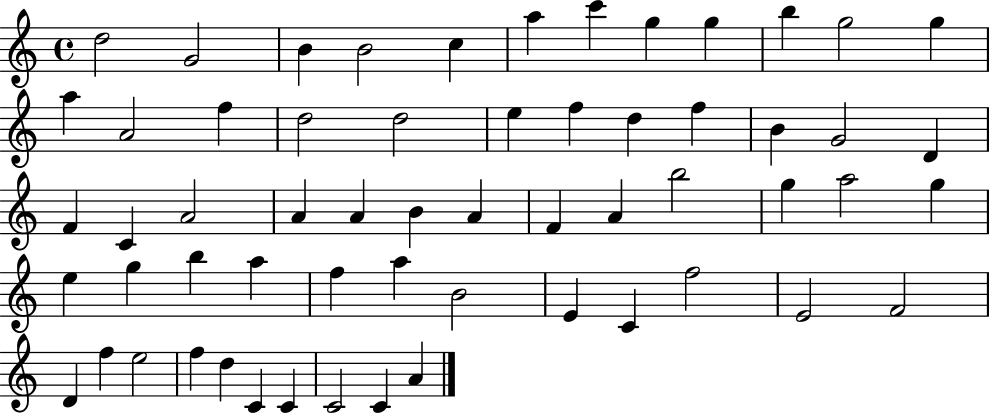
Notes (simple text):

D5/h G4/h B4/q B4/h C5/q A5/q C6/q G5/q G5/q B5/q G5/h G5/q A5/q A4/h F5/q D5/h D5/h E5/q F5/q D5/q F5/q B4/q G4/h D4/q F4/q C4/q A4/h A4/q A4/q B4/q A4/q F4/q A4/q B5/h G5/q A5/h G5/q E5/q G5/q B5/q A5/q F5/q A5/q B4/h E4/q C4/q F5/h E4/h F4/h D4/q F5/q E5/h F5/q D5/q C4/q C4/q C4/h C4/q A4/q